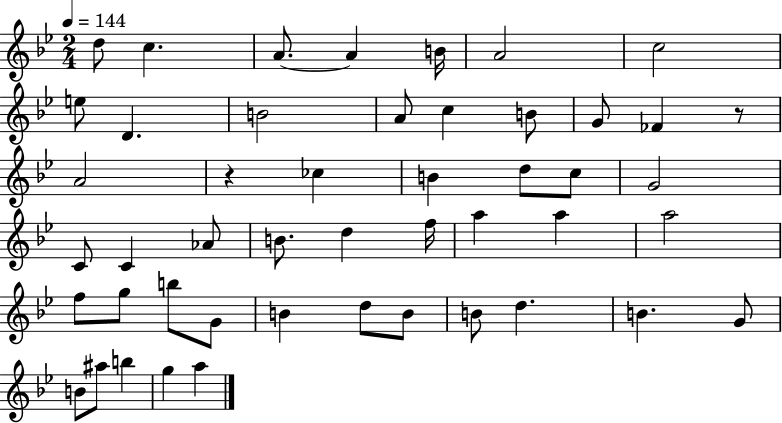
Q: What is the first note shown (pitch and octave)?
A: D5